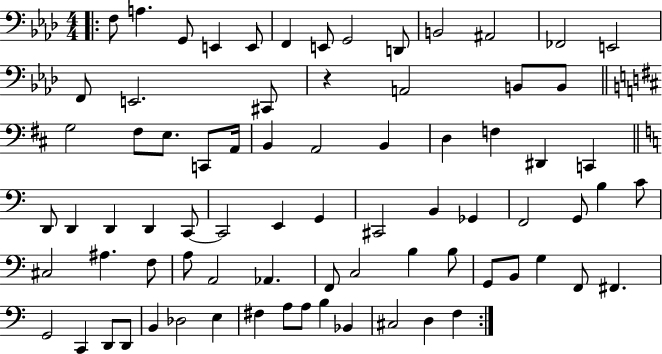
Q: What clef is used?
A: bass